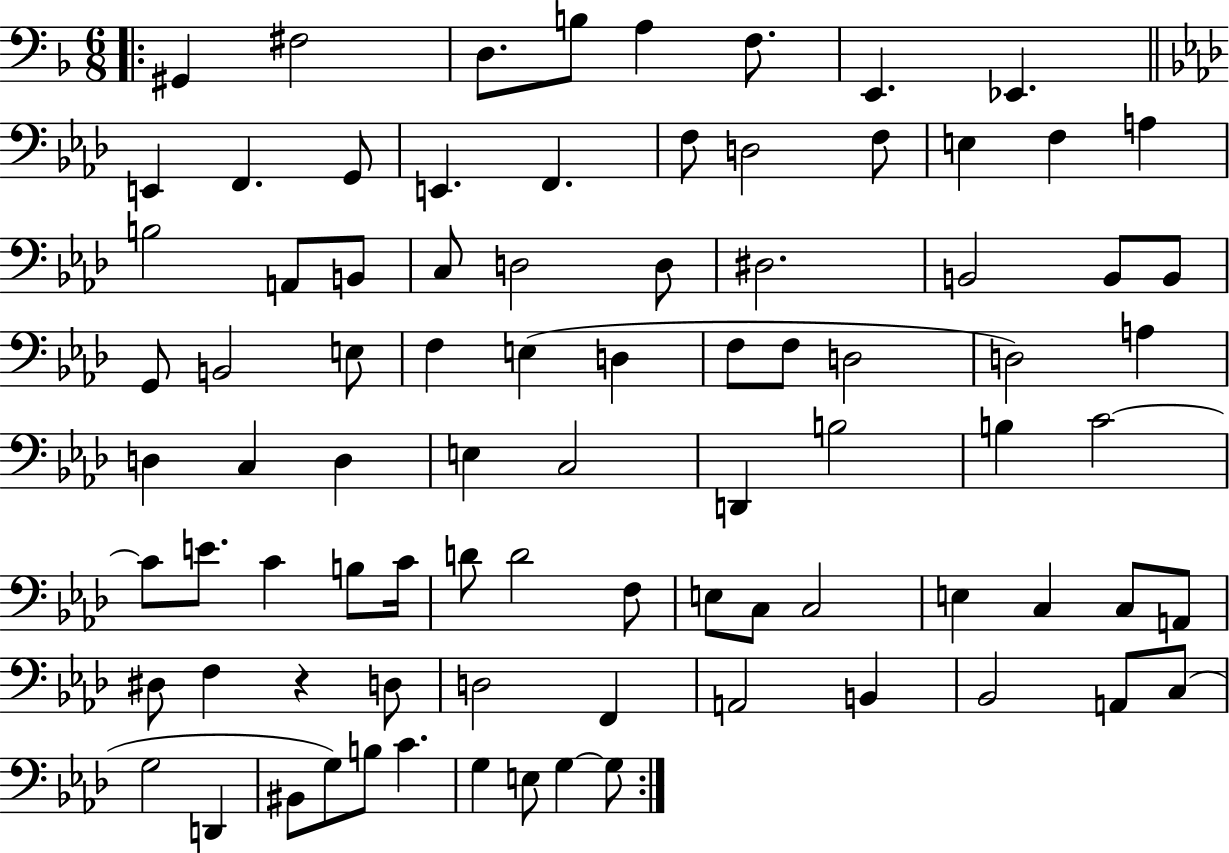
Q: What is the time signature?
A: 6/8